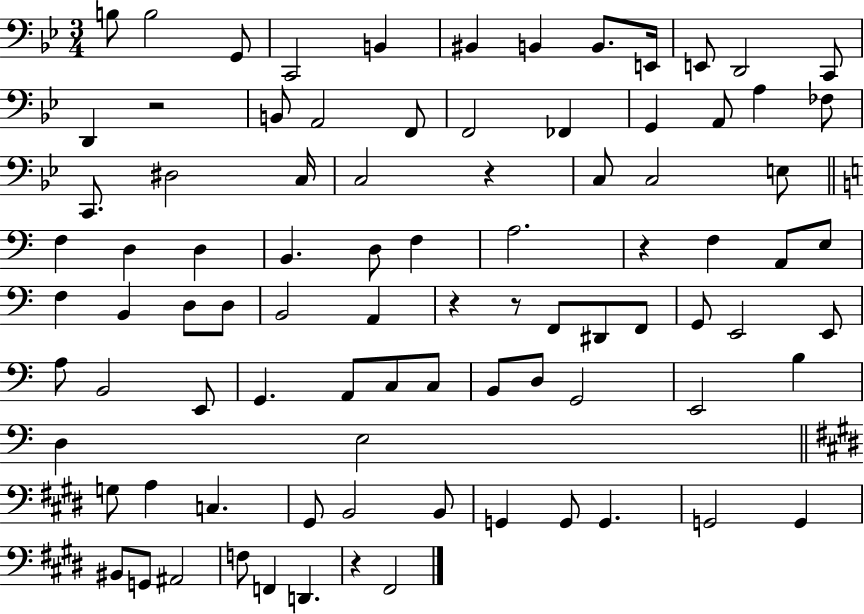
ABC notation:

X:1
T:
M:3/4
L:1/8
K:Bb clef=bass
=B, =B,4 G,, | C,,4 =B,,2 | ^B,,2 =B,,2 =B,,3/2 =E,,/2 | =E,, D,,4 C,, |
D,,2 z4 | =B,, A,,4 F,, | F,,4 _F,,2 | G,,2 A,, A,2 _F, |
C,,3/2 ^D,4 C,/2 | C,4 z2 | C, C,4 =E, ||
K:C clef=bass
F,2 D,2 D,2 | B,,3 D, F,2 | A,6 | z2 F,2 A,, E, |
F,2 B,,2 D, D, | B,,4 A,,2 | z2 z F,, ^D,, F,, | G,, E,,4 E,, |
A, B,,4 E,, | G,,3 A,, C, C, | B,, D, G,,4 | E,,4 B,2 |
D,2 E,4 ||
K:E clef=bass
=G, A,2 =C,3 | G,, B,,4 B,, | =G,,2 =G,, =G,,3 | =G,,4 =G,,2 |
^B,, =G,, ^A,,4 | =F, =F,,2 =D,,3 | z2 F,,4 |]